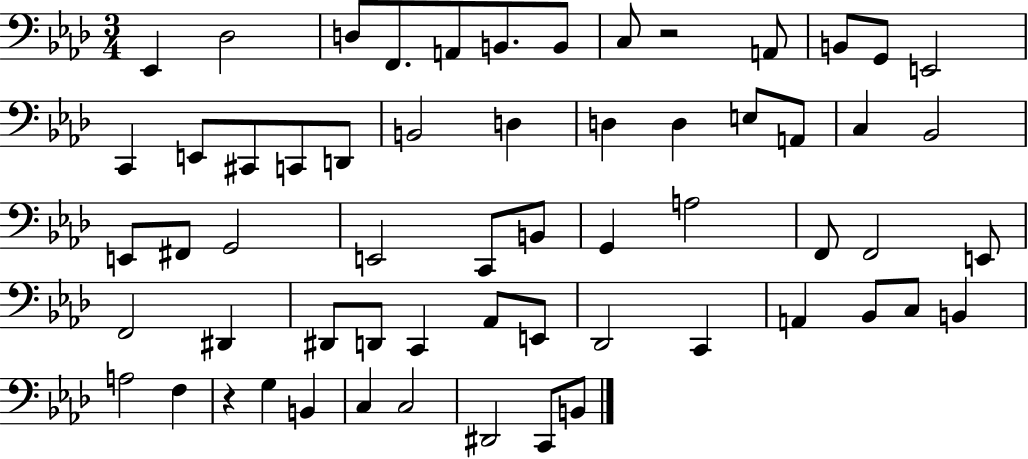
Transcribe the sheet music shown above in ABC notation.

X:1
T:
M:3/4
L:1/8
K:Ab clef=bass
E,,2 D,4 | =D, F,,3/2 =A,, =B,,3/2 =B,, | C, z4 =A,, | =B,, G,, =E,,4 |
C,,2 =E,, ^C,, =C,, =D,, | =B,,4 =D,2 | =D,2 =D,2 =E, =A,, | C,2 B,,4 |
=E,, ^F,, G,,4 | =E,,4 C,, =B,, | G,,2 =A,4 | F,, F,,4 =E,, |
F,,4 ^D,,2 | ^D,, =D,, C,,2 A,, =E,, | D,,4 C,,2 | =A,,2 B,, C, =B,,2 |
=A,4 F,2 | z2 G,2 =B,,2 | C,2 C,4 | ^D,,4 C,, =B,, |]